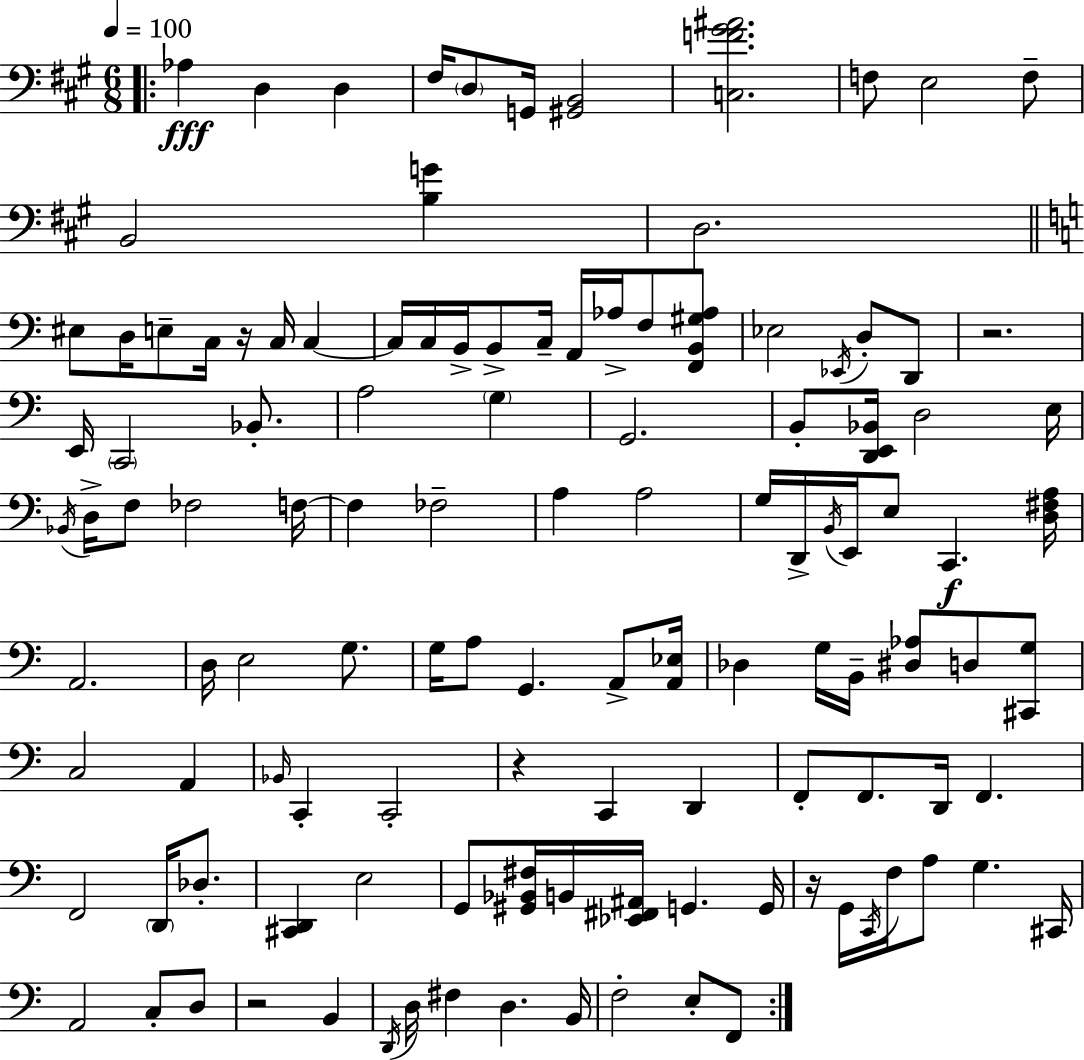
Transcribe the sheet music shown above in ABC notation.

X:1
T:
M:6/8
L:1/8
Q:1/4=100
K:A clef=bass
|: !fff!_A,2 D,2 D,2 | F,/2 D, =G,,/2 [^G,,B,,]4 | [=C,=FG^A]6 | =F, E,4 !tenuto!=F, |
B,,4 [B,=G]2 | D,6 ||
K:C clef=bass
^E, D,/2 !tenuto!=E, C,/2 z/2 C,/2 C,2- | C,/2 C,/2 !accent!B,,/2 !accent!B,, !tenuto!C,/2 A,,/2 !accent!_A,/2 F, [F,,B,,^G,_A,] | _E,4 {/_E,,/2} .D, D,, | z6 |
E,,/2 C,,4 ._B,,3/2 | A,4 G,2 | G,,6 | .B,, [D,,E,,_B,,]/2 D,4 E,/2 |
{/_B,,/2} !accent!D,/2 F, _F,4 =F,/2- | F,2 !tenuto!_F,4 | A,2 A,4 | G,/2 !accent!D,,/2 {/B,,/2} E,,/2 E, !f!C,,3 [D,^F,A,]/2 |
A,,6 | D,/2 E,4 G,3/2 | G,/2 A, G,,3 !accent!A,, [A,,_E,]/2 | _D,2 G,/2 !tenuto!B,,/2 [^D,_A,] =D, [^C,,G,] |
C,4 A,,2 | {_B,,/2} .C,,2 .C,,4 | z2 C,,2 D,,2 | .F,, F,,3/2 D,,/2 F,,3 |
F,,4 D,,/2 ._D,3/2 | [^C,,D,,]2 E,4 | G,, [^G,,_B,,^F,]/2 =B,,/2 [_E,,^F,,^A,,]/2 =G,,3 =G,,/2 | z/2 G,,/2 {/C,,/2} F,/2 A, G,3 ^C,,/2 |
A,,4 .C, D, | z4 B,,2 | {/D,,/2} D,/2 ^F,2 D,3 B,,/2 | .F,4 .E, F,, :|